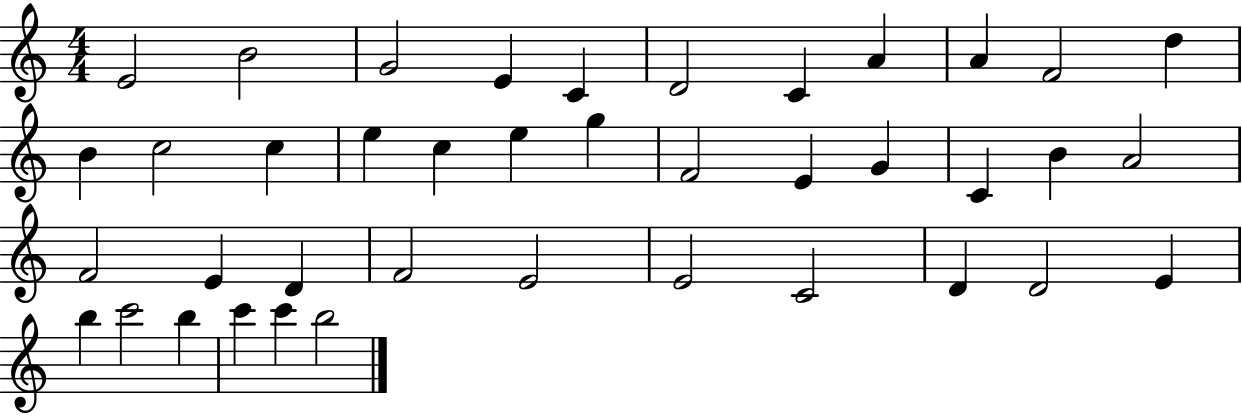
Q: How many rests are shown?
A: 0